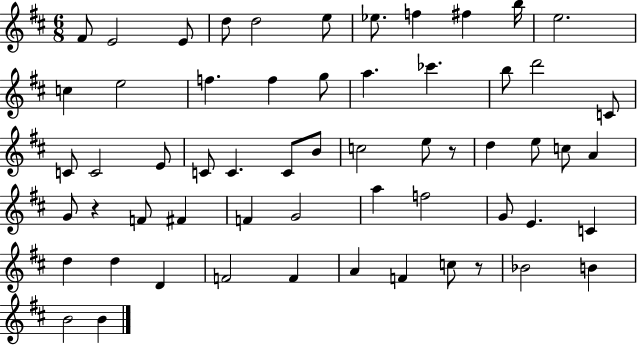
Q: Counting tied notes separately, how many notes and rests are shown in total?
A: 59